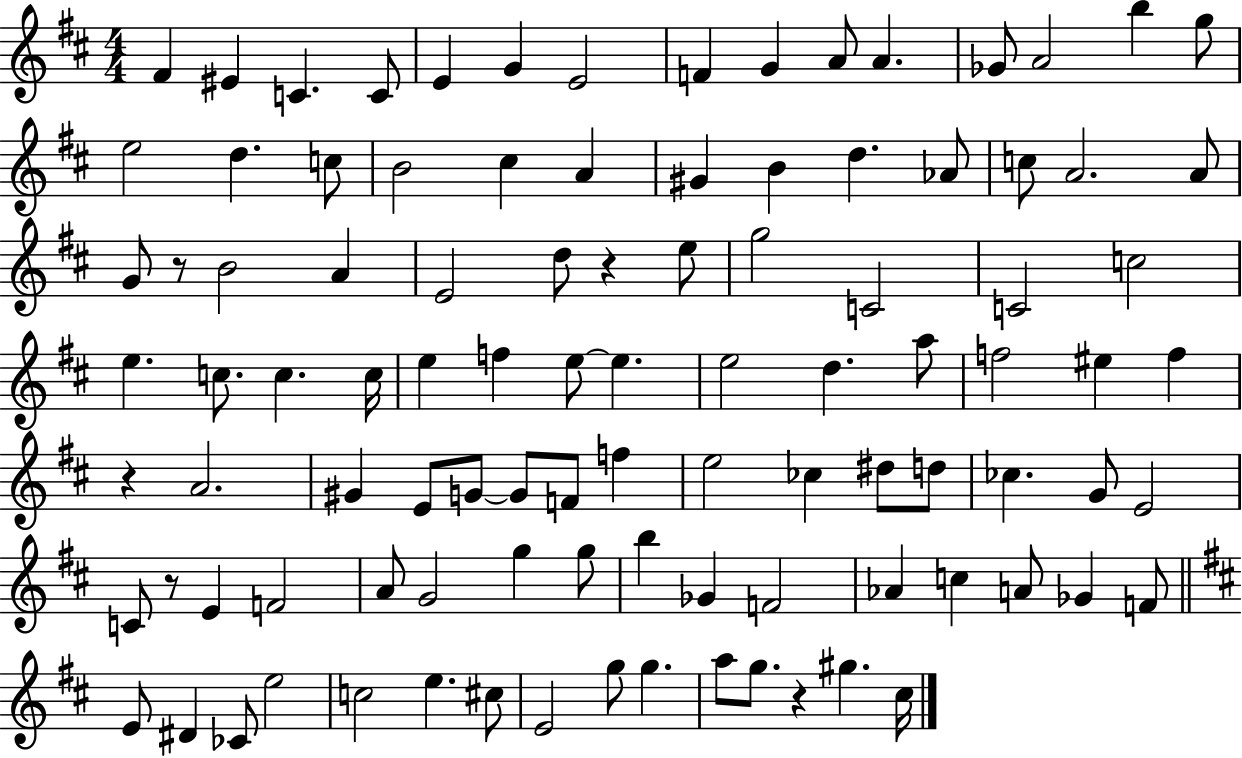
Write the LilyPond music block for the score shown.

{
  \clef treble
  \numericTimeSignature
  \time 4/4
  \key d \major
  fis'4 eis'4 c'4. c'8 | e'4 g'4 e'2 | f'4 g'4 a'8 a'4. | ges'8 a'2 b''4 g''8 | \break e''2 d''4. c''8 | b'2 cis''4 a'4 | gis'4 b'4 d''4. aes'8 | c''8 a'2. a'8 | \break g'8 r8 b'2 a'4 | e'2 d''8 r4 e''8 | g''2 c'2 | c'2 c''2 | \break e''4. c''8. c''4. c''16 | e''4 f''4 e''8~ e''4. | e''2 d''4. a''8 | f''2 eis''4 f''4 | \break r4 a'2. | gis'4 e'8 g'8~ g'8 f'8 f''4 | e''2 ces''4 dis''8 d''8 | ces''4. g'8 e'2 | \break c'8 r8 e'4 f'2 | a'8 g'2 g''4 g''8 | b''4 ges'4 f'2 | aes'4 c''4 a'8 ges'4 f'8 | \break \bar "||" \break \key d \major e'8 dis'4 ces'8 e''2 | c''2 e''4. cis''8 | e'2 g''8 g''4. | a''8 g''8. r4 gis''4. cis''16 | \break \bar "|."
}